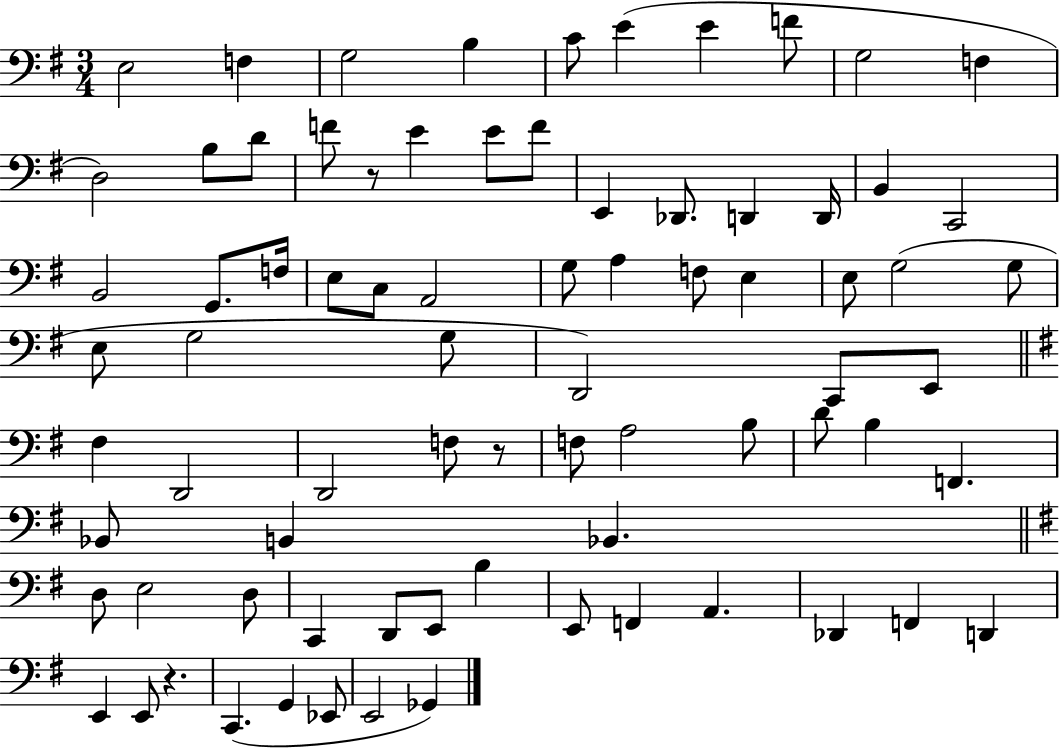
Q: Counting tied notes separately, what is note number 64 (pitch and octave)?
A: F2